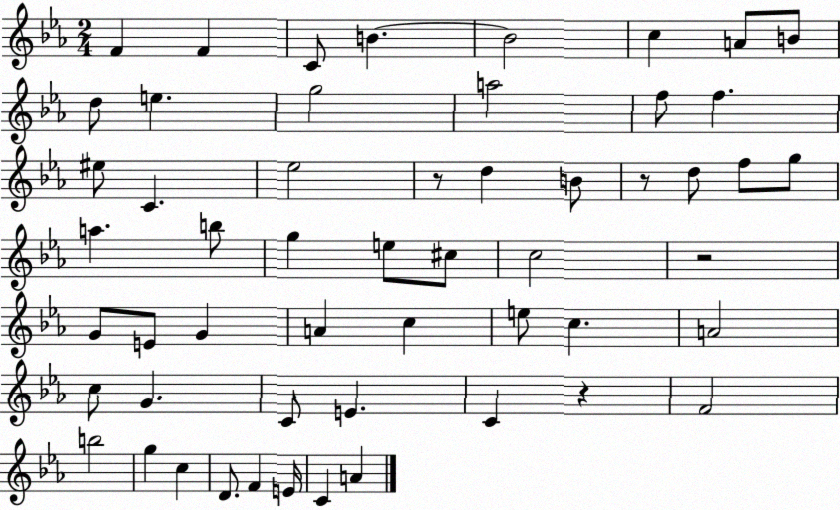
X:1
T:
M:2/4
L:1/8
K:Eb
F2 F2 | C =B3- | =B4 | c2 =A =B |
d =e3 | g4 | =a4 | f f3 |
^e C3 | e4 | z d2 =B | z d f g |
=a3 =b | g2 =e ^c | c4 | z4 |
G =E G2 | =A2 c2 | =e c3 | =A4 |
c G3 | C =E3 | C2 z2 | F4 |
=b4 | g2 c2 | D3/2 F2 =E/2 | C2 =A2 |]